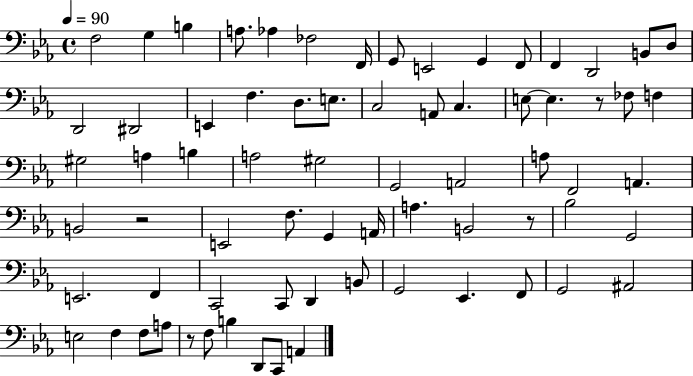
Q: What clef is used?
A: bass